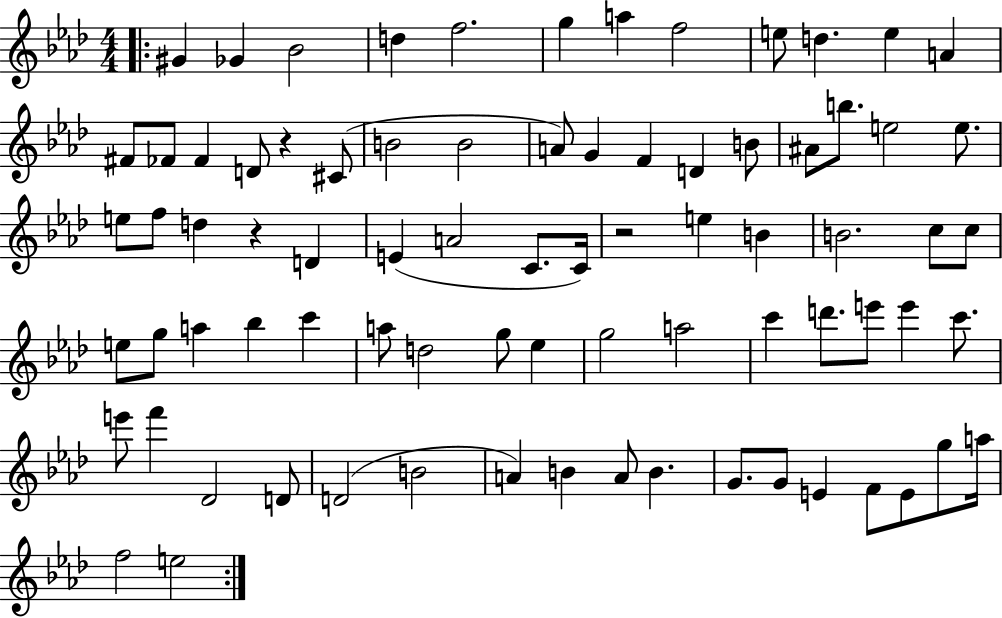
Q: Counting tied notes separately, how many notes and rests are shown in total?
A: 79